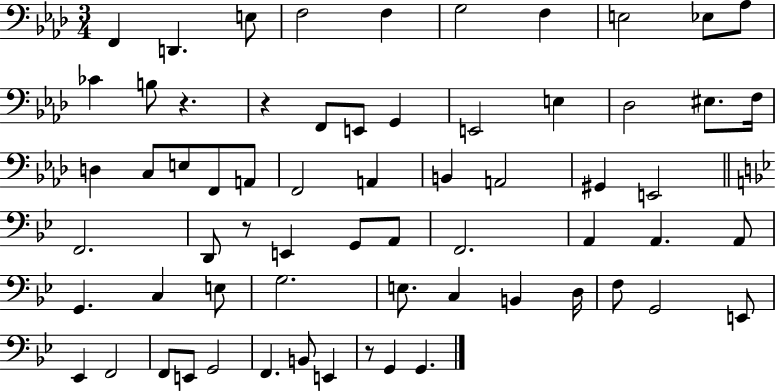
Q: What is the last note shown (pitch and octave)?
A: G2